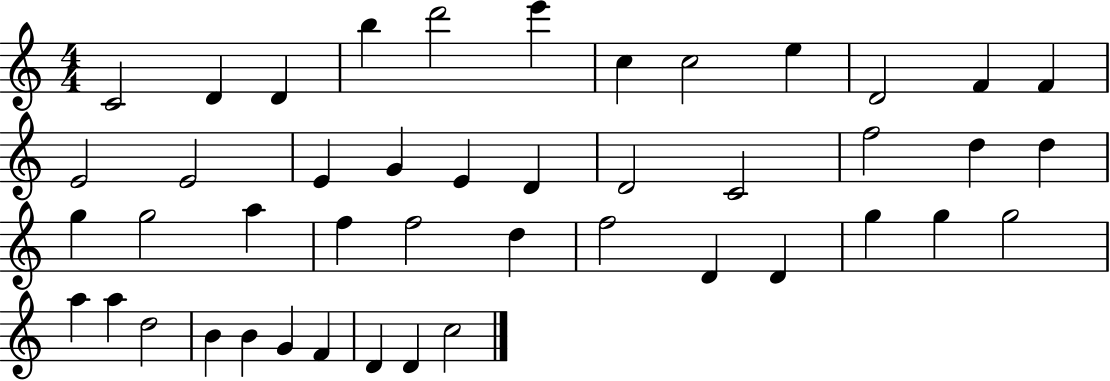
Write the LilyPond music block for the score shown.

{
  \clef treble
  \numericTimeSignature
  \time 4/4
  \key c \major
  c'2 d'4 d'4 | b''4 d'''2 e'''4 | c''4 c''2 e''4 | d'2 f'4 f'4 | \break e'2 e'2 | e'4 g'4 e'4 d'4 | d'2 c'2 | f''2 d''4 d''4 | \break g''4 g''2 a''4 | f''4 f''2 d''4 | f''2 d'4 d'4 | g''4 g''4 g''2 | \break a''4 a''4 d''2 | b'4 b'4 g'4 f'4 | d'4 d'4 c''2 | \bar "|."
}